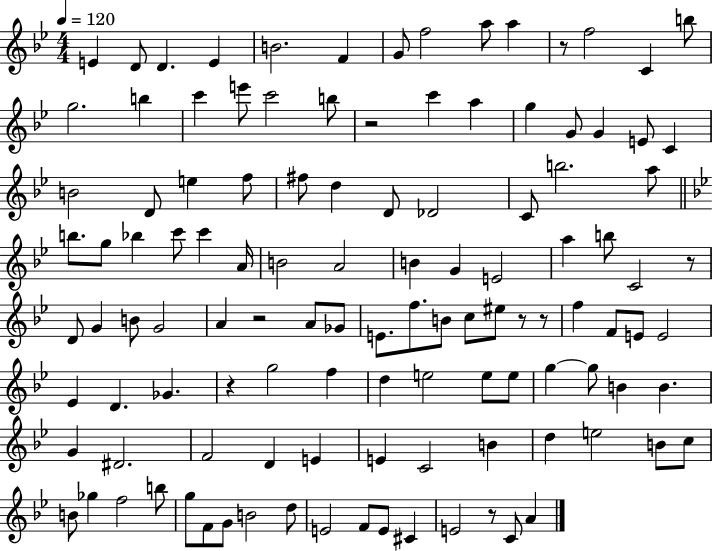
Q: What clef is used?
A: treble